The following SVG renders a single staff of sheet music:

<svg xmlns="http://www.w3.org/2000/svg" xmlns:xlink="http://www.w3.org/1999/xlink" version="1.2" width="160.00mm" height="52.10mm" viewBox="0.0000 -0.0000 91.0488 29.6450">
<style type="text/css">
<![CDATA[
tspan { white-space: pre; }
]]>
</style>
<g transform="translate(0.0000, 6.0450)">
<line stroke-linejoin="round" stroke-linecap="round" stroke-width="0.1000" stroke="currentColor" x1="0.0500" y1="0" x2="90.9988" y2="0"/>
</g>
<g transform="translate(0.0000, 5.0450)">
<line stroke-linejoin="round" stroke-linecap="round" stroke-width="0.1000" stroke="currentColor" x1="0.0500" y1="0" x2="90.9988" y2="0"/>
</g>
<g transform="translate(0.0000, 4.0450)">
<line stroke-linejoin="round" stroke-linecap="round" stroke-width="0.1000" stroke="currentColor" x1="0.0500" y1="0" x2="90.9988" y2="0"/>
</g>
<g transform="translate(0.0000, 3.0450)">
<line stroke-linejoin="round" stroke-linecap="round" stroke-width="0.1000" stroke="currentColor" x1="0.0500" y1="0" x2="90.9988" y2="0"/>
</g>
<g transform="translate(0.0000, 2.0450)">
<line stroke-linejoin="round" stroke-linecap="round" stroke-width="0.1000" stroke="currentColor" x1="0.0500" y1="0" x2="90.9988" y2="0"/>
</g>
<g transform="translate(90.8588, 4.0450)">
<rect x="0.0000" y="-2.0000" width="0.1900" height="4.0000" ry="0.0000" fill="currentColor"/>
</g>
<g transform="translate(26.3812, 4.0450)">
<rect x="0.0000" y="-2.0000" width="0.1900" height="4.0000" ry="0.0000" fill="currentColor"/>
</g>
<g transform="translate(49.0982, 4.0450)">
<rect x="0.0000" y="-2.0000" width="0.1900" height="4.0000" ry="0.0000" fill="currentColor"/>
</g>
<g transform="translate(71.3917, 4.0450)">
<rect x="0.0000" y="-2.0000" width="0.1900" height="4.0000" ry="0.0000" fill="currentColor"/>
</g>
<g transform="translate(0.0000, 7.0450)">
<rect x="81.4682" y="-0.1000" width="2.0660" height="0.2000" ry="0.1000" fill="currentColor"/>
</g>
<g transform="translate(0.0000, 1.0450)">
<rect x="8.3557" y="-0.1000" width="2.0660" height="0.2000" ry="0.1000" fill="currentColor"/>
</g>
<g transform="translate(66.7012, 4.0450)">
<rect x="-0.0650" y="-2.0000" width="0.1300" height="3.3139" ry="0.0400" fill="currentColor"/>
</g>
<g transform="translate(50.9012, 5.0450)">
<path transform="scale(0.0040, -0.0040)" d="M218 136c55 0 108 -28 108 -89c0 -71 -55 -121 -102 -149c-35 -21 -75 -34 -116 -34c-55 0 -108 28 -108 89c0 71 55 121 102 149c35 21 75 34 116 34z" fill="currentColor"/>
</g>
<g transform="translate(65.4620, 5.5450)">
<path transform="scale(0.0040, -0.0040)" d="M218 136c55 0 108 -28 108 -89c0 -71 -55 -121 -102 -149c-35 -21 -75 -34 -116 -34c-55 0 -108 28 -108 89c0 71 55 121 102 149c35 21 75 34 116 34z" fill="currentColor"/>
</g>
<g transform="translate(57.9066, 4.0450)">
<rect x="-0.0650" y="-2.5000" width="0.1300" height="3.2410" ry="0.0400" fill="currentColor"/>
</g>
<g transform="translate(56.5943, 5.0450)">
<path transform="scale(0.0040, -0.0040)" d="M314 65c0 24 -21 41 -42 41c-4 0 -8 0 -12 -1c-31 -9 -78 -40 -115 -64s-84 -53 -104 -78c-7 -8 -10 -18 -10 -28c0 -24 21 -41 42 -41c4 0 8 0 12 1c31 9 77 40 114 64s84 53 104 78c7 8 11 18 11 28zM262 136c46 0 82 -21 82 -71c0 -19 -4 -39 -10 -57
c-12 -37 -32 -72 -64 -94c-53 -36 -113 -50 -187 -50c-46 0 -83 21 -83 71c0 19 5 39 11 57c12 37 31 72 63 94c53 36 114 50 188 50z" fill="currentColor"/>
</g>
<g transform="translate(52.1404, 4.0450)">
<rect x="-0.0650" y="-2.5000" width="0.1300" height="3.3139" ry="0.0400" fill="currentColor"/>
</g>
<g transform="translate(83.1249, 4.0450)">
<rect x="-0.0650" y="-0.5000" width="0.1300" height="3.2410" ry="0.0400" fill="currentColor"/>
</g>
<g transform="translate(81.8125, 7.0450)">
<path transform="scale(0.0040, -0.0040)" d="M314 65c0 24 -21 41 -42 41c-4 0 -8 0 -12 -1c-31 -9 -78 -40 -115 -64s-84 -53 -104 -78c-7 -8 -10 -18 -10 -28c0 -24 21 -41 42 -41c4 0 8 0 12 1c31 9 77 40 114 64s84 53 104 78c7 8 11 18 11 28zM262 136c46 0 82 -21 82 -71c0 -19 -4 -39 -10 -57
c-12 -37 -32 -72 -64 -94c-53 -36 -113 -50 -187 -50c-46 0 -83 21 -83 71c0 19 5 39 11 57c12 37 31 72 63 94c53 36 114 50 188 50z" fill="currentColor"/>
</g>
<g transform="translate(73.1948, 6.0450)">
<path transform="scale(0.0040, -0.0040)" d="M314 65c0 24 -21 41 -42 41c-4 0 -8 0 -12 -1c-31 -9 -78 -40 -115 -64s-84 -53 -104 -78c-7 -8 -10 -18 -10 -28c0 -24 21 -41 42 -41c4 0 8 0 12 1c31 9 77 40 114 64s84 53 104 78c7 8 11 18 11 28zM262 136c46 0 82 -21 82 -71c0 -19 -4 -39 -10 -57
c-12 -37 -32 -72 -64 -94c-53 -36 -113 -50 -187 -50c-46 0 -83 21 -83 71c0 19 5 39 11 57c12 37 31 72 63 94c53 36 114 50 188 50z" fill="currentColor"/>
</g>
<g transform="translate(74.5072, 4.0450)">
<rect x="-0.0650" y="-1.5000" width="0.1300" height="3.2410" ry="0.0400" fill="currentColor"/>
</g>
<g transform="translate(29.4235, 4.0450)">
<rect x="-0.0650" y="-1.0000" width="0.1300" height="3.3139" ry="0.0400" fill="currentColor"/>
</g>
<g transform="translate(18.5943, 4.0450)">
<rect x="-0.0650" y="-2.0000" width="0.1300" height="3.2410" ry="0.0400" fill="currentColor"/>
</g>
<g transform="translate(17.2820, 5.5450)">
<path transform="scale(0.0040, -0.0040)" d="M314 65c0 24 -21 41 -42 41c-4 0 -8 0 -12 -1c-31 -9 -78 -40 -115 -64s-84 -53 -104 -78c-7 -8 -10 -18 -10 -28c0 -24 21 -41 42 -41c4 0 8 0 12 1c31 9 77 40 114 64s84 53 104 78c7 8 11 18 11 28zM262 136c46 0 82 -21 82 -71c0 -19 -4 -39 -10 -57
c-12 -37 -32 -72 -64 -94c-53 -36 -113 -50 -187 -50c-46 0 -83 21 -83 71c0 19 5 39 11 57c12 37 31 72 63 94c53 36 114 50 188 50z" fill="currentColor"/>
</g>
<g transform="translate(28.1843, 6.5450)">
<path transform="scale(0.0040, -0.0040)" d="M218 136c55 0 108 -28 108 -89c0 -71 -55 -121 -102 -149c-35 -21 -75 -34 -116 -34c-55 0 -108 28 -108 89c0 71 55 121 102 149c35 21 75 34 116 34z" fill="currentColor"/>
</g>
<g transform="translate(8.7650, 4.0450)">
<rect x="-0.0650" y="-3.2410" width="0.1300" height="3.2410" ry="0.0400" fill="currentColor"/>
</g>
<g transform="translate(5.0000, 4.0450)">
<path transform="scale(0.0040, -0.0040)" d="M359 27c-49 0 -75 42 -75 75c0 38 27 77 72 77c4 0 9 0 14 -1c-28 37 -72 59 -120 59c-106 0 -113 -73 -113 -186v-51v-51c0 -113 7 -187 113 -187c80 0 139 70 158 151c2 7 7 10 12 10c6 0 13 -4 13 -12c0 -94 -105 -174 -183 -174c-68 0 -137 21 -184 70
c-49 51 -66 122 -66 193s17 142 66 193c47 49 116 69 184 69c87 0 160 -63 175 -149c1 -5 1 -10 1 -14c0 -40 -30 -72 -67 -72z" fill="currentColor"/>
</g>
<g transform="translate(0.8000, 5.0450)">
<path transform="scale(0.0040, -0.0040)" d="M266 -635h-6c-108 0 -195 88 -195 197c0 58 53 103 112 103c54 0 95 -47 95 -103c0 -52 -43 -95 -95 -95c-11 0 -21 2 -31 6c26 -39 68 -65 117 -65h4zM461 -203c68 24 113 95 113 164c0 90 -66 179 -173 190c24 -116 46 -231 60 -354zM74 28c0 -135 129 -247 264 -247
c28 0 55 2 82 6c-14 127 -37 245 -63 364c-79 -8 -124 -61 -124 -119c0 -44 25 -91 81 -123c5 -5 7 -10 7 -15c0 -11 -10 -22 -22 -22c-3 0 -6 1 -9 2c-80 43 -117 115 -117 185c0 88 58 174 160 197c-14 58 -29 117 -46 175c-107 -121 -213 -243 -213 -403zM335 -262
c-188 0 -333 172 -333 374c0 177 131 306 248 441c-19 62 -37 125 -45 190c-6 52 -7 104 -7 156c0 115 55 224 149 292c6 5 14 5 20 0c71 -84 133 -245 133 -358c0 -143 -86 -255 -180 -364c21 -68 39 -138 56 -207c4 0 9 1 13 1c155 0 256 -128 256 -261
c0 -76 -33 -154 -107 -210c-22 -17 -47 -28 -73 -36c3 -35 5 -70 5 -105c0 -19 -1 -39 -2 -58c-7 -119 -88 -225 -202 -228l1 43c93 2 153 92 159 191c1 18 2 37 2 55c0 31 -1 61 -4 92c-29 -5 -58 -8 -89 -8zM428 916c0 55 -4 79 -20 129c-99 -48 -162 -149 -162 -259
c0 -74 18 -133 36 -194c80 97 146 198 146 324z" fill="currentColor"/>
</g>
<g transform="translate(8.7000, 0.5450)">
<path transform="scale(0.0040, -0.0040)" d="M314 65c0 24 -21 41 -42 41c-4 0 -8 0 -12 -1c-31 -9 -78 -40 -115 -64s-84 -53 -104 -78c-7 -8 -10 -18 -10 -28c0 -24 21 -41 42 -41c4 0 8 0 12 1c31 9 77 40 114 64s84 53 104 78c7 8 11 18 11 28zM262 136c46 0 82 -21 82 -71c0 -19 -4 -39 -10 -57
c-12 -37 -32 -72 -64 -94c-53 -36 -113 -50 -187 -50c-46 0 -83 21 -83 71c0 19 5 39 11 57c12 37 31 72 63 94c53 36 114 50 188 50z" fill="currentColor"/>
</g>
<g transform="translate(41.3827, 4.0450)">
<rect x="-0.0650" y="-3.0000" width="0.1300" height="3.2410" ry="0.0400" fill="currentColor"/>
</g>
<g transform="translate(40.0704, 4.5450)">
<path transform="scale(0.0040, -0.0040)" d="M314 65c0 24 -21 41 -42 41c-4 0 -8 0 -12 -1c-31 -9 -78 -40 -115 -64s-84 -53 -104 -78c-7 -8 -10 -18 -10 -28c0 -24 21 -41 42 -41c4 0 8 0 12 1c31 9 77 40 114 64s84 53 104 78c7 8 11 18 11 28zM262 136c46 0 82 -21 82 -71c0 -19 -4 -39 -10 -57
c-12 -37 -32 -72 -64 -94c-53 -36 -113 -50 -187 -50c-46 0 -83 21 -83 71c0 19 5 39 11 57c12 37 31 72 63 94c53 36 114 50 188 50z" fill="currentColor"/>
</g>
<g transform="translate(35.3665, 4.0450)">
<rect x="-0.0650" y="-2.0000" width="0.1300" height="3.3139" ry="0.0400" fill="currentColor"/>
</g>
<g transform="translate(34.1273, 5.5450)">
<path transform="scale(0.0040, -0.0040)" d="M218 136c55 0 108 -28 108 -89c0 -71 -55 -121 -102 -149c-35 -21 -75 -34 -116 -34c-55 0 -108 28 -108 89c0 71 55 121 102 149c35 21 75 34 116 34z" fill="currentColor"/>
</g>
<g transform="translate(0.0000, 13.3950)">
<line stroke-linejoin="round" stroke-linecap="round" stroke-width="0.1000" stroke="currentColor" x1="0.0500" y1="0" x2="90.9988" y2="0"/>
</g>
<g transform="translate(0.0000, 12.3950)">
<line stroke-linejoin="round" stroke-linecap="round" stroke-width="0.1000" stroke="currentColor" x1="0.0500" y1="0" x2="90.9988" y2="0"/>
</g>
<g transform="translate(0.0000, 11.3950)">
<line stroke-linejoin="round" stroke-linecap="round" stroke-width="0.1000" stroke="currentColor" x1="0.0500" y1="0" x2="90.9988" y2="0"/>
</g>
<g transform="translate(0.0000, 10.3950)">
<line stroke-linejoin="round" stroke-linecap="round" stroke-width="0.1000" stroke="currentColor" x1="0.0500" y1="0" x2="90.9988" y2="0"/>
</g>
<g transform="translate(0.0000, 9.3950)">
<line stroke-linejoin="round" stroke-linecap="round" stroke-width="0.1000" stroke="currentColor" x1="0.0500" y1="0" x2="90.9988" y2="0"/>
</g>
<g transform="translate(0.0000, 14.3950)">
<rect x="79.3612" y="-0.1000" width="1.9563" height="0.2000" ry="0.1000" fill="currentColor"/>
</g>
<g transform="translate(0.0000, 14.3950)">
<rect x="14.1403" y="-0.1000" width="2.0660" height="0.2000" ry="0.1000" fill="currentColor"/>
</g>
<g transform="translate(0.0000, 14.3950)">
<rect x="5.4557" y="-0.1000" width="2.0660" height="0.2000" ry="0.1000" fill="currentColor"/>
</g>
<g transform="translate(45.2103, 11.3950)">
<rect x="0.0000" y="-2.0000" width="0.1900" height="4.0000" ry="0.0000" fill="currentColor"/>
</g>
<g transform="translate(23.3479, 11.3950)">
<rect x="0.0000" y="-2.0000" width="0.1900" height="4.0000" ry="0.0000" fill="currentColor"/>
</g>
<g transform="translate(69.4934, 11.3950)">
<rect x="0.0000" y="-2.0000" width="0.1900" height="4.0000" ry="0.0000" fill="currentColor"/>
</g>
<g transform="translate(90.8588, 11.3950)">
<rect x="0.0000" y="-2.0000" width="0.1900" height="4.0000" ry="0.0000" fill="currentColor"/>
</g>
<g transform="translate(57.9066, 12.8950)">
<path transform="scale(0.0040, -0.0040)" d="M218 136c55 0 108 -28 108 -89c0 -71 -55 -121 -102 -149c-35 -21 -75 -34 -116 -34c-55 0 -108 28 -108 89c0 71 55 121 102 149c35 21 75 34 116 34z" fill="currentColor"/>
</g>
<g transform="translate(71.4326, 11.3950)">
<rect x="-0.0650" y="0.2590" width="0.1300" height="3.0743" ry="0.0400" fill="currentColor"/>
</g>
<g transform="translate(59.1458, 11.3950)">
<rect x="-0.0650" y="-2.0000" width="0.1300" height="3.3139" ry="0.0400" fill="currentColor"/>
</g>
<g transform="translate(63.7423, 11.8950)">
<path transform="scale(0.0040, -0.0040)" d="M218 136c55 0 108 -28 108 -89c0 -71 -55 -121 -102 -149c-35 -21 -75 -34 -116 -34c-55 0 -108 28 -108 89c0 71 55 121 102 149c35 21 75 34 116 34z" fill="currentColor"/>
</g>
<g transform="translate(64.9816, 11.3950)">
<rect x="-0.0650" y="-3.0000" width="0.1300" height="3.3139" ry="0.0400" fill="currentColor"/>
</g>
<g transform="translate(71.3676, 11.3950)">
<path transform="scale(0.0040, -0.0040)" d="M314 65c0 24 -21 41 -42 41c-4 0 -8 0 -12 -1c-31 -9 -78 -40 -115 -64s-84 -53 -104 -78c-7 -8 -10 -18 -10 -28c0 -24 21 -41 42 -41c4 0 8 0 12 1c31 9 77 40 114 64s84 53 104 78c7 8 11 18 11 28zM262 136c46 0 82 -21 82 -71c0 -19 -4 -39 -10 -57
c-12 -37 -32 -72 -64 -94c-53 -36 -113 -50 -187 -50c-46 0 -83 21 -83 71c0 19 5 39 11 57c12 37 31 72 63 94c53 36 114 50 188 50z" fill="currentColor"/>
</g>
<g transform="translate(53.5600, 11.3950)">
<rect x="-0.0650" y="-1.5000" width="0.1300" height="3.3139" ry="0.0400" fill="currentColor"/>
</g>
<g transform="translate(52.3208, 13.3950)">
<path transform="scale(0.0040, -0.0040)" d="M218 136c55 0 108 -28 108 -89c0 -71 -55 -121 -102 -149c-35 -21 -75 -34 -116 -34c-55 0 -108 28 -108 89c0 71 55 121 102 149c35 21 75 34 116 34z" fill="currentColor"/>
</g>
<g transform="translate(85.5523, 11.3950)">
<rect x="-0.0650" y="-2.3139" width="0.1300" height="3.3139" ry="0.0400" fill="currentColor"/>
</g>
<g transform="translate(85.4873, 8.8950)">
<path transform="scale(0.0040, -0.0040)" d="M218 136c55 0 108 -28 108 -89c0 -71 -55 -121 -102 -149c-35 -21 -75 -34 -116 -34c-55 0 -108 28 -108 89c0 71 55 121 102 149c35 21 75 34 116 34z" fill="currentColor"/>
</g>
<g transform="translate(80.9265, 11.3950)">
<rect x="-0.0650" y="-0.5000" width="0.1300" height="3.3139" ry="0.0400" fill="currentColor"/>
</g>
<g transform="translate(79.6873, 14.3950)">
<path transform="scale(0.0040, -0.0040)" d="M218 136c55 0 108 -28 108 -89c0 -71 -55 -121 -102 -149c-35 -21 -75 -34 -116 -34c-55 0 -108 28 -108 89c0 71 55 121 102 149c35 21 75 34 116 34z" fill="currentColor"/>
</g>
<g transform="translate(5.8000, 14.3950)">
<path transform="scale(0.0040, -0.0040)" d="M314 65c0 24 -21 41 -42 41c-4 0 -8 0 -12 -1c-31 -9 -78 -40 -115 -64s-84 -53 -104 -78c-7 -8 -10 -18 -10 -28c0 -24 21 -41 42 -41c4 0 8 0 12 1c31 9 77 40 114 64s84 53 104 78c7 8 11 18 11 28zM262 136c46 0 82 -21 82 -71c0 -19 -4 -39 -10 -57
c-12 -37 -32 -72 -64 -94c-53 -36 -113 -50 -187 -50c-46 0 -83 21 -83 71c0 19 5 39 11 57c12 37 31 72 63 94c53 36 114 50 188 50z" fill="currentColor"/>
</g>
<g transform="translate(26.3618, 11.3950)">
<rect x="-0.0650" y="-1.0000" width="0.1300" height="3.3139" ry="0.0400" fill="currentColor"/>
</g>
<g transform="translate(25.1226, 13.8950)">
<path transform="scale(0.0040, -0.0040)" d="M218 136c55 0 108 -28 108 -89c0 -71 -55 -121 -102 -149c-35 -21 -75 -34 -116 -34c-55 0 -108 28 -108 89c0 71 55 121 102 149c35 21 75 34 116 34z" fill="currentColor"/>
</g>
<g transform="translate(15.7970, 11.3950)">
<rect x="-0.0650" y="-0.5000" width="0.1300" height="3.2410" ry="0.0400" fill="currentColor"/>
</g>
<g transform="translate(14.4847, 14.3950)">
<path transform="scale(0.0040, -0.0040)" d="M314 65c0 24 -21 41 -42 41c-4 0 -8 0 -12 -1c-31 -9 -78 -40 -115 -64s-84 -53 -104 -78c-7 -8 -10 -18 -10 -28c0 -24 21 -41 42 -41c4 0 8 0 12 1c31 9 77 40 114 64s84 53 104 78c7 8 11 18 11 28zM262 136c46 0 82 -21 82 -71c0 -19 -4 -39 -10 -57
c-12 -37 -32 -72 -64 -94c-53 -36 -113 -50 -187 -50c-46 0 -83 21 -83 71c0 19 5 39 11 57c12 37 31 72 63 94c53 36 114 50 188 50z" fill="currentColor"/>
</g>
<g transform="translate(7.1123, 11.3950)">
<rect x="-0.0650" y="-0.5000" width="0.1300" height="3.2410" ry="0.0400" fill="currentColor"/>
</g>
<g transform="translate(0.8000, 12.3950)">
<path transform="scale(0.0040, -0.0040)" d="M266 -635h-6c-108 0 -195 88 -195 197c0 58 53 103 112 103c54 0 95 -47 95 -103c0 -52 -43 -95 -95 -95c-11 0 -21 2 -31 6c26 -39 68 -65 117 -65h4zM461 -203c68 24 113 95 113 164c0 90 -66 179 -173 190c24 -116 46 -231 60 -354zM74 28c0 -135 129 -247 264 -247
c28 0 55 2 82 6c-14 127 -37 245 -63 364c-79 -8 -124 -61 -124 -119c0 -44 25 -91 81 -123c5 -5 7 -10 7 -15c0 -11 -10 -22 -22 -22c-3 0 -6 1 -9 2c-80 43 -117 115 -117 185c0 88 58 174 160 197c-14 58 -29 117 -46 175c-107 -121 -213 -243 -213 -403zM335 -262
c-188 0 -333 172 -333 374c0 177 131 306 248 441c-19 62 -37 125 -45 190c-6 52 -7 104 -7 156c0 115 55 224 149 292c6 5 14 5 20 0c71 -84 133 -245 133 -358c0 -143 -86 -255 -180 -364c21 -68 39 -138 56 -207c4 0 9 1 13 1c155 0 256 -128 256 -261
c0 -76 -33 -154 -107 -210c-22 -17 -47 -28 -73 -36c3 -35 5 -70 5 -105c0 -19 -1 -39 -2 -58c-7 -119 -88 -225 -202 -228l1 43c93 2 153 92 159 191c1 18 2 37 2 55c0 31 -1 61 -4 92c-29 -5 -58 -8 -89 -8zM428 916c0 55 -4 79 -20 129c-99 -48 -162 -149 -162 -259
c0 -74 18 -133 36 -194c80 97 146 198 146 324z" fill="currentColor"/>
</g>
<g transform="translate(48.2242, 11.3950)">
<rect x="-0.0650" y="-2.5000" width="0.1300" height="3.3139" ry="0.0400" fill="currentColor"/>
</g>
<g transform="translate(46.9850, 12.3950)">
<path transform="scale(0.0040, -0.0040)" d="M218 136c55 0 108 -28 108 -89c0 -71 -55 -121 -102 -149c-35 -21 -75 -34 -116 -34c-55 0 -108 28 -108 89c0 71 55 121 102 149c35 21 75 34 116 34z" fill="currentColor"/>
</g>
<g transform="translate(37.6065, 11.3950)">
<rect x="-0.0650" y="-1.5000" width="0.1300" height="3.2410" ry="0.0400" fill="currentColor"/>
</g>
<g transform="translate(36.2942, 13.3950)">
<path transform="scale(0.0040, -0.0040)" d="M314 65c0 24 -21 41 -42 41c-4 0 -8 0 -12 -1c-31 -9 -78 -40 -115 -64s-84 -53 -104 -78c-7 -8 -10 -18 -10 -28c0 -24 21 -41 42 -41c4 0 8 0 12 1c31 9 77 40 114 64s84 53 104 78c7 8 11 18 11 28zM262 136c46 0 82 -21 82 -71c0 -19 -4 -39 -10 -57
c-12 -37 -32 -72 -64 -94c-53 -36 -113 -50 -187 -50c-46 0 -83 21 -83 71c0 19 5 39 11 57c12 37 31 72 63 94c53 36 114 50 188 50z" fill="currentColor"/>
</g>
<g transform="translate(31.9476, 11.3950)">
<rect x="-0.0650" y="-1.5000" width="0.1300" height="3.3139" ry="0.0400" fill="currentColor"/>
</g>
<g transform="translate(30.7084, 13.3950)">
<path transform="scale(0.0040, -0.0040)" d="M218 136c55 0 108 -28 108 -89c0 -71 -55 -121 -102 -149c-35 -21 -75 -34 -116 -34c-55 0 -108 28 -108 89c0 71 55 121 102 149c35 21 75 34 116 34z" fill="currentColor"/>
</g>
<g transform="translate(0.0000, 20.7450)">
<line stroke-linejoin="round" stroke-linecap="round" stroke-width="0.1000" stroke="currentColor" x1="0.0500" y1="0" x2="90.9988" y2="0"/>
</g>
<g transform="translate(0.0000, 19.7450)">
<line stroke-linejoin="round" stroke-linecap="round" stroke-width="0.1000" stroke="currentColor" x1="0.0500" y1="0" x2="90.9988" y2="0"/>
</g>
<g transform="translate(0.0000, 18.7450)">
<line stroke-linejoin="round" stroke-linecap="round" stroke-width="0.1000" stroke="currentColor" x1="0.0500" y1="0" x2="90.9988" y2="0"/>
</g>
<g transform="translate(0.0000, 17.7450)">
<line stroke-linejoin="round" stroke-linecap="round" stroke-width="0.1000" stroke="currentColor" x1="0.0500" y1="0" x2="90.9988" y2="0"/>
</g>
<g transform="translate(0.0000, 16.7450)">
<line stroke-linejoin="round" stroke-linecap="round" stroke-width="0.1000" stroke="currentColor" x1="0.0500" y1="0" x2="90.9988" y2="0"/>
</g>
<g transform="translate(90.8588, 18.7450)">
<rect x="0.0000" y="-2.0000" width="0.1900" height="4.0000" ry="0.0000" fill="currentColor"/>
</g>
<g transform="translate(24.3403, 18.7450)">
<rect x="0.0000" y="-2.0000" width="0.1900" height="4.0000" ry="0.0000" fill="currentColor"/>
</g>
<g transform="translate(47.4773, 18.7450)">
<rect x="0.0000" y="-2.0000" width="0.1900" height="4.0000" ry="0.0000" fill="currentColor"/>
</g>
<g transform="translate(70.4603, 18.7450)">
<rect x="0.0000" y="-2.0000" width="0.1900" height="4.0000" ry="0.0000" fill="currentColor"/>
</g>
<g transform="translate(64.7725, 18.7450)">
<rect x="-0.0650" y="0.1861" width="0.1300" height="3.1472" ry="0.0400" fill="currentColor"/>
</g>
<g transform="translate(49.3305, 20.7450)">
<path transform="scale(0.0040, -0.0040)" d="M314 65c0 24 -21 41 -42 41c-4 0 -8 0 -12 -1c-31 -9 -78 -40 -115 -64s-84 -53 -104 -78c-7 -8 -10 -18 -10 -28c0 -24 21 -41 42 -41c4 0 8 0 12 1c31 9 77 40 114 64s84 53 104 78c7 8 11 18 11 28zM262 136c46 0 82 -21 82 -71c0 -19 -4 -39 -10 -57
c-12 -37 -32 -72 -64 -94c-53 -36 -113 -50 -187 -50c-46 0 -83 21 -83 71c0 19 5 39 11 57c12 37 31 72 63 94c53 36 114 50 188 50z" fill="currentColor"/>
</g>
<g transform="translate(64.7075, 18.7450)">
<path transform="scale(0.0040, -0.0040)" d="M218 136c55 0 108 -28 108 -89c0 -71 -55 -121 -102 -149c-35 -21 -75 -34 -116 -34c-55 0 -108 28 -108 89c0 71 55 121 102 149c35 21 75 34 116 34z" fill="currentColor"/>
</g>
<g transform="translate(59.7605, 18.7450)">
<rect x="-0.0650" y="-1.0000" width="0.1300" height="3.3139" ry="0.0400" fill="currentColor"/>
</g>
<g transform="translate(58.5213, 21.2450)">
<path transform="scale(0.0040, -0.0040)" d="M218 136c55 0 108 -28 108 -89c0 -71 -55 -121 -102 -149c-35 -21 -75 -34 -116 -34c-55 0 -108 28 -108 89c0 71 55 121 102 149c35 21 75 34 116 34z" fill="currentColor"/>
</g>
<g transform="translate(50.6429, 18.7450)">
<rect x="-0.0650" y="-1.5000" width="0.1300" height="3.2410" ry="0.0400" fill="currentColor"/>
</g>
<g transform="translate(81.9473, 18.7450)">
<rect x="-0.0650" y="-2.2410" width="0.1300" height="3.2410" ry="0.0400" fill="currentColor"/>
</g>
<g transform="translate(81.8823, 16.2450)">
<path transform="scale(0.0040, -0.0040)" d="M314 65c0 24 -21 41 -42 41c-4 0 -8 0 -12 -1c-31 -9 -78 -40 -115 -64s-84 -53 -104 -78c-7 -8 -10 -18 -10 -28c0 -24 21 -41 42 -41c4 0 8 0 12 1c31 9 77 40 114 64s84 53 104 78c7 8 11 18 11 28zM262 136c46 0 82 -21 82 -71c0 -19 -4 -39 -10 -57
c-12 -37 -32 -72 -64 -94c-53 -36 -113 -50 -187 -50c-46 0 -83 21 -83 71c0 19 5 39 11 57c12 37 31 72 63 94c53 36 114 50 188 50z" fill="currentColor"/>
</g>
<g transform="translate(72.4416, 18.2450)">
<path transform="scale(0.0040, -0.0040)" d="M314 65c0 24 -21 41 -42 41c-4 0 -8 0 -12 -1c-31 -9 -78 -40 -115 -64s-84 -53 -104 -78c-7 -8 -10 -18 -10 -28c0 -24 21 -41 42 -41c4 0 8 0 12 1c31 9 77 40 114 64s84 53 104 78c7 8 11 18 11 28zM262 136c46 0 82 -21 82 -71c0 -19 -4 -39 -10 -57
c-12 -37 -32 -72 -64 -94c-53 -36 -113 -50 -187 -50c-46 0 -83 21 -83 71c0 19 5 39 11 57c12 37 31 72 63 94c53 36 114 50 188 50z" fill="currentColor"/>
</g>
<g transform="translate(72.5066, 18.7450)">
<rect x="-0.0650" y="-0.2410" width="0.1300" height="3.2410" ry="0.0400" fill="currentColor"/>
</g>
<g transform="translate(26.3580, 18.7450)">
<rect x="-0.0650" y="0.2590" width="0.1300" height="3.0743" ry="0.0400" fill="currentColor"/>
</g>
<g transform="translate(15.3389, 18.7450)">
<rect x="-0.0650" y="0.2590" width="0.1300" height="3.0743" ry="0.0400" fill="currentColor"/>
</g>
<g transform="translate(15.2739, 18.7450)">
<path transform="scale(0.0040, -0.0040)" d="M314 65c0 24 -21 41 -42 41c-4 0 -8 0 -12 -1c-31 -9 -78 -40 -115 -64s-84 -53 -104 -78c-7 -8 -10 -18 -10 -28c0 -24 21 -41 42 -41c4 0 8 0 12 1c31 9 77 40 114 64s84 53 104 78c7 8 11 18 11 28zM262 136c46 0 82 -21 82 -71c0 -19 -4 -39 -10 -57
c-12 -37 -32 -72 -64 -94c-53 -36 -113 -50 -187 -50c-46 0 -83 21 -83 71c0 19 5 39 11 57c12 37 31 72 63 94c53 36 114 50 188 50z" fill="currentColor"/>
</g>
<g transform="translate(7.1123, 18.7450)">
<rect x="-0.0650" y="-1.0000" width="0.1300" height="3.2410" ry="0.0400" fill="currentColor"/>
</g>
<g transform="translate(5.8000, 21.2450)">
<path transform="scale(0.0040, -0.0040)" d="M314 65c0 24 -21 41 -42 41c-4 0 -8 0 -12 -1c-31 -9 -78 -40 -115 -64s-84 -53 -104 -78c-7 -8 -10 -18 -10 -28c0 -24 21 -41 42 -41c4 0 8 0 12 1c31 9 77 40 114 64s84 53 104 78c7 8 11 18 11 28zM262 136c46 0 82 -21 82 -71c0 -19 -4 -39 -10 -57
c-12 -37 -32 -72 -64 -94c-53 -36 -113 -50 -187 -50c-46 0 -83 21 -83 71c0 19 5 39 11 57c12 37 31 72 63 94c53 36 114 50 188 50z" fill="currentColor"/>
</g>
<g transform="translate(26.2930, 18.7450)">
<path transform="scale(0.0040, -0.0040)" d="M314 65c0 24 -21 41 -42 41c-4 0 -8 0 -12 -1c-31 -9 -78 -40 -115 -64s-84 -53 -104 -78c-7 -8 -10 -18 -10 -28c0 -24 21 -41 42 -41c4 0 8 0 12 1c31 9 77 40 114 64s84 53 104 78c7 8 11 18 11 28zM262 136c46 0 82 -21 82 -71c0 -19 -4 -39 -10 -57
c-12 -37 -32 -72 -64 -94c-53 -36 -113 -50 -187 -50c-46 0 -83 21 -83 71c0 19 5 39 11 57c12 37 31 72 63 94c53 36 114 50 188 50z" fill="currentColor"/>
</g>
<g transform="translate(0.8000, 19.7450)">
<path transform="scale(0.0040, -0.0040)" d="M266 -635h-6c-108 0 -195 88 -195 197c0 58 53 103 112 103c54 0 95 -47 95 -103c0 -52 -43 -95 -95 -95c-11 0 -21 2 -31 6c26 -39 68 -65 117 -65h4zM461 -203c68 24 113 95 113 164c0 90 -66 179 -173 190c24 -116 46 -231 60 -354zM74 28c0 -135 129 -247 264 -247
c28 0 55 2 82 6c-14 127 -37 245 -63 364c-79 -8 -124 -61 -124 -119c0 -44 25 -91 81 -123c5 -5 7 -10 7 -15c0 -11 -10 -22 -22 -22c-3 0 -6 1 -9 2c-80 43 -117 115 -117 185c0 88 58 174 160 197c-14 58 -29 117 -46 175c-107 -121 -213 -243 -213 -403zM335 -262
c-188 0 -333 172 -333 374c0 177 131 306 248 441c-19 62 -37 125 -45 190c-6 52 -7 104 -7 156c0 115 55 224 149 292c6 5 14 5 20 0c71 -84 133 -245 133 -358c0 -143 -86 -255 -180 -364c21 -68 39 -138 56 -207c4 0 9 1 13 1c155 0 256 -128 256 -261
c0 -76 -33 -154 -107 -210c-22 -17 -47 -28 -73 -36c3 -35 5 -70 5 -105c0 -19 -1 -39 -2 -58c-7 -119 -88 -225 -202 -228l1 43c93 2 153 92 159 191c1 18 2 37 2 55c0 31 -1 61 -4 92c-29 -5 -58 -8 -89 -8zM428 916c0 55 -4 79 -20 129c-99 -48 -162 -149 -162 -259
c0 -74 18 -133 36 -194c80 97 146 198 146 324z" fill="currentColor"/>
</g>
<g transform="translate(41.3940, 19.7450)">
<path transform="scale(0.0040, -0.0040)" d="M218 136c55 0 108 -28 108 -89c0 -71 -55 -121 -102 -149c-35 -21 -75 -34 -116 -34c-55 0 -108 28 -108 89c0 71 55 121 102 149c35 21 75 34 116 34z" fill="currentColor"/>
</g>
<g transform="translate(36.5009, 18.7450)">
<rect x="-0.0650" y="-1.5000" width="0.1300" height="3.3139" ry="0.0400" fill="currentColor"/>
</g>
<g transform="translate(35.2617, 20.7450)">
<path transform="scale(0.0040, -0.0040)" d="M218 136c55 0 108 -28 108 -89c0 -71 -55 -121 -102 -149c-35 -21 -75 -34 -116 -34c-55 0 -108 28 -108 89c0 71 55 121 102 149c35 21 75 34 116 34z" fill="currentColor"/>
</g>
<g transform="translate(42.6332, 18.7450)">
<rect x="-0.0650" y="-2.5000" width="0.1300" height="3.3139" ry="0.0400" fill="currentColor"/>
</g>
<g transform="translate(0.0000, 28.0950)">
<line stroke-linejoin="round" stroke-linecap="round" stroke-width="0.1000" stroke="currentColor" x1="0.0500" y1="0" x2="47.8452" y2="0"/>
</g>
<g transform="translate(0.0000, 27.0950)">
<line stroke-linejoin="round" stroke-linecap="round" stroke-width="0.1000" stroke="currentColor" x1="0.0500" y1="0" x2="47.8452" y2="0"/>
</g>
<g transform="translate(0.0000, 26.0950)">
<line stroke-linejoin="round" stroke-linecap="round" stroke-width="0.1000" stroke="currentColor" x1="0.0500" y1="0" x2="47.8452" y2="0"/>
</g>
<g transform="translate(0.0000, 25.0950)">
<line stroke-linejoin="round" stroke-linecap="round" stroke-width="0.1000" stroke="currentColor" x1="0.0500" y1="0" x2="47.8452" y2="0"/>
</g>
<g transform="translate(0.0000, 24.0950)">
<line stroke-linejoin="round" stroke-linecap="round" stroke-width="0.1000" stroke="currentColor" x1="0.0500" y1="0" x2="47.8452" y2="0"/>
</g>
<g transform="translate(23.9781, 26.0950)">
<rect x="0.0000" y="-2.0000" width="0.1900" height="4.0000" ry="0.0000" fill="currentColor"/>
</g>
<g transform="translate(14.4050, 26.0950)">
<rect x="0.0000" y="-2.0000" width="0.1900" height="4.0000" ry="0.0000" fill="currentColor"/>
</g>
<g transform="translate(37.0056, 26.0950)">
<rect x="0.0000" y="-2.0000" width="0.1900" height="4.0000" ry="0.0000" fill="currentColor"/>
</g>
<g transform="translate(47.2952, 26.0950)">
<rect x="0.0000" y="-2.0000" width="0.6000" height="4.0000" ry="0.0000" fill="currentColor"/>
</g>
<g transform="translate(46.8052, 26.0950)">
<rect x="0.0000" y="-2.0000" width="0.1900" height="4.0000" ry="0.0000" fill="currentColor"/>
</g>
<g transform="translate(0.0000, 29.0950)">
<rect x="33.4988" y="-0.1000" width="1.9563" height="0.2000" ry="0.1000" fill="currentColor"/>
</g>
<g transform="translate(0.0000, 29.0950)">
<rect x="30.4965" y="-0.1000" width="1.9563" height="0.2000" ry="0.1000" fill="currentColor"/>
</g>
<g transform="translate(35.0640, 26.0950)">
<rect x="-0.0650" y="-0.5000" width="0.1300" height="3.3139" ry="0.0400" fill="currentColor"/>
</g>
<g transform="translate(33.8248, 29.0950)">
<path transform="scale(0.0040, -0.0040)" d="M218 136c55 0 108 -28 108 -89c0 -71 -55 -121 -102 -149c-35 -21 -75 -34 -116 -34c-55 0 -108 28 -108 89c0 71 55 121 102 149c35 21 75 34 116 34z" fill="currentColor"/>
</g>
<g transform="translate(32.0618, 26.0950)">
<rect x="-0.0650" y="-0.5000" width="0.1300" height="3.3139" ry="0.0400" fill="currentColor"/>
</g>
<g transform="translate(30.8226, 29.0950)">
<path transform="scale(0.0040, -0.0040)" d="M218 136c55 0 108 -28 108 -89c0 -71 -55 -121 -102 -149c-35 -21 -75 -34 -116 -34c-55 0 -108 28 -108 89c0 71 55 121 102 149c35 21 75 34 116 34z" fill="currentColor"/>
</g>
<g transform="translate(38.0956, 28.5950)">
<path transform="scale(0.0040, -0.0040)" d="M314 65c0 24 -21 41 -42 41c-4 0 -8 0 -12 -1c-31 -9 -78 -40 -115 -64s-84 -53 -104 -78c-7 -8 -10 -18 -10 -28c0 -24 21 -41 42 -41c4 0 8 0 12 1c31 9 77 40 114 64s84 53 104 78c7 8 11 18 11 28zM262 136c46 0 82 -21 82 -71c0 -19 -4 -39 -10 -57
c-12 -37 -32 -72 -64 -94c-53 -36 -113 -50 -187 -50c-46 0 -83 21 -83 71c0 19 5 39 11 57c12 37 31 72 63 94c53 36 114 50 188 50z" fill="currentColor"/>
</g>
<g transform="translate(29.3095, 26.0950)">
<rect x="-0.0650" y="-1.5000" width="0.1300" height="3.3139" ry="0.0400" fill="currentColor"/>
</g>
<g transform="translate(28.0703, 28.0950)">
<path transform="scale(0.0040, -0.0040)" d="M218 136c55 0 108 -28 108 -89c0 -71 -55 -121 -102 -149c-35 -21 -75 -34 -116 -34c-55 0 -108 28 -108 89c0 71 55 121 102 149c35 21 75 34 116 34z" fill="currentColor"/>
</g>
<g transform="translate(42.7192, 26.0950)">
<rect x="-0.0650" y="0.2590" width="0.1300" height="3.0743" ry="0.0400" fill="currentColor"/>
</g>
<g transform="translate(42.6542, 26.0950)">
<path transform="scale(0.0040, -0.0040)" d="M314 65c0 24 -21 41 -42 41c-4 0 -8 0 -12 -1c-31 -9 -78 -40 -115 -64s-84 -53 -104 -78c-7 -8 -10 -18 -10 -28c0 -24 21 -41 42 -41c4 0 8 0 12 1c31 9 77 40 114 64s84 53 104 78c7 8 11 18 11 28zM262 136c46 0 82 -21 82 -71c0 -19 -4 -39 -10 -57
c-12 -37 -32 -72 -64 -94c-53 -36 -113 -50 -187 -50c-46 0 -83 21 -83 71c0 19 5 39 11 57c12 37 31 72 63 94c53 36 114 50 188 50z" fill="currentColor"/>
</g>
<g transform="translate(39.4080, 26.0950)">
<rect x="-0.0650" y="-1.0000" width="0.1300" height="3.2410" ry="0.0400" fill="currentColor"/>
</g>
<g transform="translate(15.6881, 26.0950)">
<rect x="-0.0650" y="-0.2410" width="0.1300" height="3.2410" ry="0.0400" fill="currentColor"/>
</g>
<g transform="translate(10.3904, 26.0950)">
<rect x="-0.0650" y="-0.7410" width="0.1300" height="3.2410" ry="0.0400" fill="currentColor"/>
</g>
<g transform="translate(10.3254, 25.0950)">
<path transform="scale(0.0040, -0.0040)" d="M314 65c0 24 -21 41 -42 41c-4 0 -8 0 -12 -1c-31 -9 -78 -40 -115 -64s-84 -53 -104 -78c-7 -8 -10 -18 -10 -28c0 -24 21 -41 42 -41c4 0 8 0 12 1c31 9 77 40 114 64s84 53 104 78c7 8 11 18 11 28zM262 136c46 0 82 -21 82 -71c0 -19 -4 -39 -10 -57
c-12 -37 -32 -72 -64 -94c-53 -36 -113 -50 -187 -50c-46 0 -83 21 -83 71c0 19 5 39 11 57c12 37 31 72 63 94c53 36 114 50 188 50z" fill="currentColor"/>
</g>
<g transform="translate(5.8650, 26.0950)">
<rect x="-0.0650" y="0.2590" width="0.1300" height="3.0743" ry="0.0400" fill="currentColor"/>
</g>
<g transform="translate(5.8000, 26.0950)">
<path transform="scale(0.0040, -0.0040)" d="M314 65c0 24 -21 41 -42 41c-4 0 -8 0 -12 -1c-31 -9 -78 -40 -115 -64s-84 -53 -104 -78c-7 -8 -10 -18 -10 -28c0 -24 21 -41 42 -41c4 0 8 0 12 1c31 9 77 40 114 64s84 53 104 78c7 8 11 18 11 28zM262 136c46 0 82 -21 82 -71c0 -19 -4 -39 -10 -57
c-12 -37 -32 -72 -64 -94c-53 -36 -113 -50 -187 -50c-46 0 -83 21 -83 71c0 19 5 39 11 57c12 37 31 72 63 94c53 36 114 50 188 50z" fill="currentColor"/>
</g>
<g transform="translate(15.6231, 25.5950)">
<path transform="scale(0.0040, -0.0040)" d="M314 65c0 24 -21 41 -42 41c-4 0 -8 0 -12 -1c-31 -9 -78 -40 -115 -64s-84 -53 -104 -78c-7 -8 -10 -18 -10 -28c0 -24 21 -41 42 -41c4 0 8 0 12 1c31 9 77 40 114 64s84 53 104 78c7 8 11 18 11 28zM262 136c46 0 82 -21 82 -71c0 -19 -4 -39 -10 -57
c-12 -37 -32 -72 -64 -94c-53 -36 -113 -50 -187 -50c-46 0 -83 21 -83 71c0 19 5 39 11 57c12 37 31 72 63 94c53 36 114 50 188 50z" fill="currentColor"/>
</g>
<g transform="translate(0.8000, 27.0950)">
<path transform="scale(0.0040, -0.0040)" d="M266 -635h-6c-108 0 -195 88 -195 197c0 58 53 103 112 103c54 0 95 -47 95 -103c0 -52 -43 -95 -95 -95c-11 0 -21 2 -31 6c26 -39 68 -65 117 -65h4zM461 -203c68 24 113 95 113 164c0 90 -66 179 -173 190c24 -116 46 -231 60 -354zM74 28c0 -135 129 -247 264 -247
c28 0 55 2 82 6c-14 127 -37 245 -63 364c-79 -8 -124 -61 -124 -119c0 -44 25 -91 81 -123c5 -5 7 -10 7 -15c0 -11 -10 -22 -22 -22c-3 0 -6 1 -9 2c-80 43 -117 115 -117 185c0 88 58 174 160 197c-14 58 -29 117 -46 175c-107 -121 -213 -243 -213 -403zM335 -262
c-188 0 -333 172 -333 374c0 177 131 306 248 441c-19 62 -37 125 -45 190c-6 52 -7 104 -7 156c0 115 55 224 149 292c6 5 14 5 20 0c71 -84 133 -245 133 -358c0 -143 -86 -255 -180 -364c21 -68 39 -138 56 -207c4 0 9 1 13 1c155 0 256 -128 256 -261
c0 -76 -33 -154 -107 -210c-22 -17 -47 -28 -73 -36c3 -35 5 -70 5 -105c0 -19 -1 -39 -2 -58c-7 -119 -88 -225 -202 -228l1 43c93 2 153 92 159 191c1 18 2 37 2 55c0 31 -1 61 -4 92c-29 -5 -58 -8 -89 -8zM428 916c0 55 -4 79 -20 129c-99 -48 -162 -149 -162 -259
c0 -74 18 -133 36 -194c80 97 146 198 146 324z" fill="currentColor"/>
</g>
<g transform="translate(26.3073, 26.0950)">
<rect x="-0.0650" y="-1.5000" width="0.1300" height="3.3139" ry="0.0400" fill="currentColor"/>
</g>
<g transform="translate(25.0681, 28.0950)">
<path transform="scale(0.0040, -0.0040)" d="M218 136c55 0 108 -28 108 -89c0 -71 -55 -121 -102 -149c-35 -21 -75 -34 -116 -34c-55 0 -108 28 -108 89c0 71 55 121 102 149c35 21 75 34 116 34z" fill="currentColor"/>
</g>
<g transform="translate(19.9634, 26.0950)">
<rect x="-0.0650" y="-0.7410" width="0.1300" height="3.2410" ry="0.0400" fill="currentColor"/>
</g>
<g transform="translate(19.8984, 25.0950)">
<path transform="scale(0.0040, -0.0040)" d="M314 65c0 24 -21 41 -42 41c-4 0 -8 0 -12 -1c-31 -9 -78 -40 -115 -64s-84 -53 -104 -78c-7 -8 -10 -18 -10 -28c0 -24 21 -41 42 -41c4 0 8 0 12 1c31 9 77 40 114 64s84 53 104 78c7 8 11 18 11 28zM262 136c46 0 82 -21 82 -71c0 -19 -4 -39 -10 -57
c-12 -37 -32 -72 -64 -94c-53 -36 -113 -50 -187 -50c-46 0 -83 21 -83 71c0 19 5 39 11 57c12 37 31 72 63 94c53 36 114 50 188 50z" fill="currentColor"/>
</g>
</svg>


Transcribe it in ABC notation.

X:1
T:
M:C
L:1/8
K:C
b4 F4 | D2 F2 A4 | G2 G4 F2 | E4 C4 |
C4 C4 | D2 E2 E4 | G2 E2 F2 A2 | B4 C2 g2 |
D4 B4 | B4 E2 G2 | E4 D2 B2 | c4 g4 |
B4 d4 | c4 d4 | E2 E2 C2 C2 | D4 B4 |]